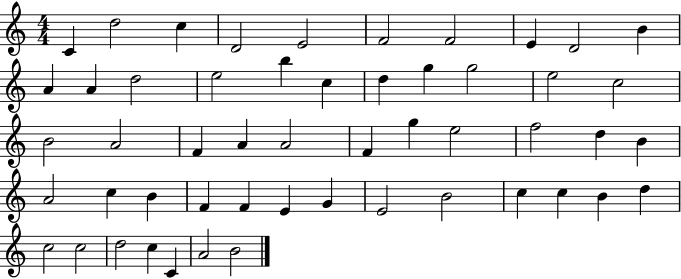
{
  \clef treble
  \numericTimeSignature
  \time 4/4
  \key c \major
  c'4 d''2 c''4 | d'2 e'2 | f'2 f'2 | e'4 d'2 b'4 | \break a'4 a'4 d''2 | e''2 b''4 c''4 | d''4 g''4 g''2 | e''2 c''2 | \break b'2 a'2 | f'4 a'4 a'2 | f'4 g''4 e''2 | f''2 d''4 b'4 | \break a'2 c''4 b'4 | f'4 f'4 e'4 g'4 | e'2 b'2 | c''4 c''4 b'4 d''4 | \break c''2 c''2 | d''2 c''4 c'4 | a'2 b'2 | \bar "|."
}